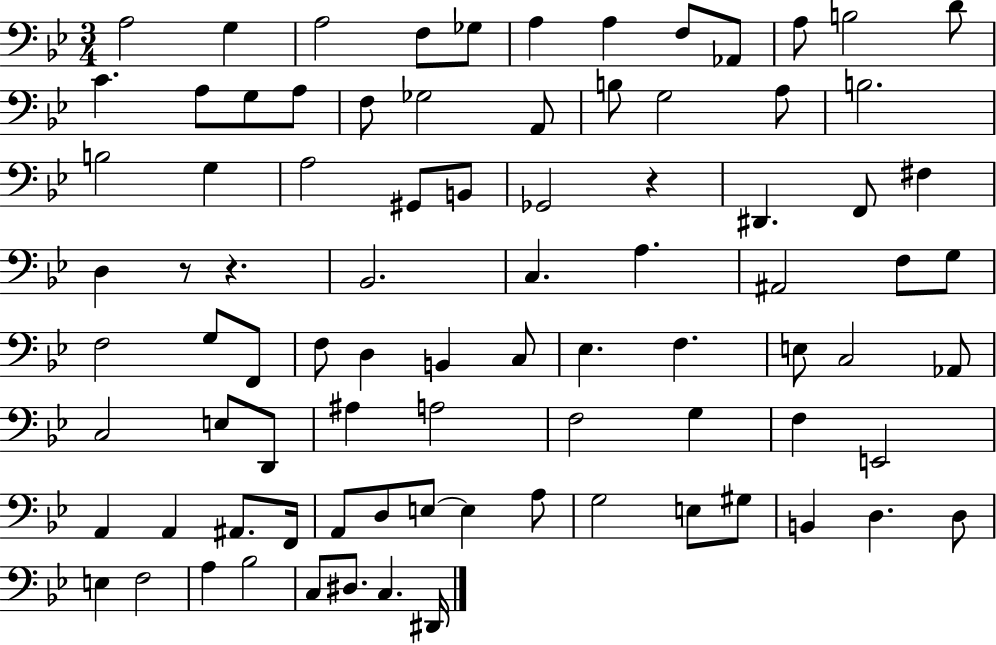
X:1
T:
M:3/4
L:1/8
K:Bb clef=bass
A,4 G,2 | A,4 F, _G, | A,2 A,2 F, _A,, | A, =B,4 D |
C3 A, G, A, | F, _G,4 A,, | =B, G,4 A, | =B,6 |
=B,4 G,2 | A,4 ^G,, =B,, | _G,,4 z2 | ^D,,3 F,, ^F,2 |
D,2 z z3 | B,,6 | C,3 A,3 | ^A,,4 F, G, |
F,4 G, F,, | F, D,2 =B,,2 C, | E,3 F,3 | =E, C,4 _A,, |
C,4 =E, D,, | ^A,2 =A,4 | F,4 G,2 | F,2 =E,,4 |
A,,2 A,,2 ^A,,3/2 F,,/2 | A,, D, =E,- =E,2 A, | G,4 =E, ^G, | =B,,2 D,3 D, |
=E,2 F,4 | A,2 B,4 | C, ^D,3/2 C,3 ^D,,/2 |]